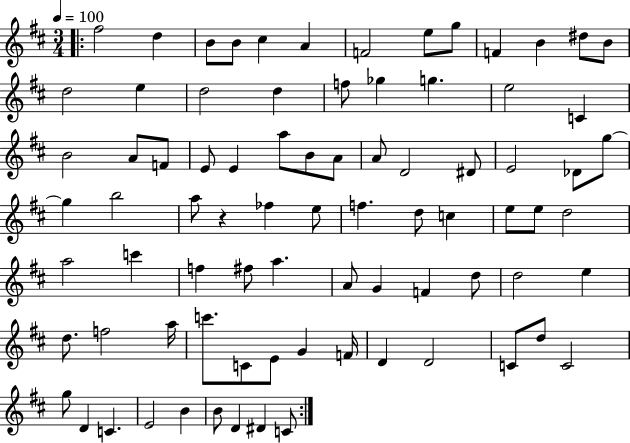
F#5/h D5/q B4/e B4/e C#5/q A4/q F4/h E5/e G5/e F4/q B4/q D#5/e B4/e D5/h E5/q D5/h D5/q F5/e Gb5/q G5/q. E5/h C4/q B4/h A4/e F4/e E4/e E4/q A5/e B4/e A4/e A4/e D4/h D#4/e E4/h Db4/e G5/e G5/q B5/h A5/e R/q Fb5/q E5/e F5/q. D5/e C5/q E5/e E5/e D5/h A5/h C6/q F5/q F#5/e A5/q. A4/e G4/q F4/q D5/e D5/h E5/q D5/e. F5/h A5/s C6/e. C4/e E4/e G4/q F4/s D4/q D4/h C4/e D5/e C4/h G5/e D4/q C4/q. E4/h B4/q B4/e D4/q D#4/q C4/e